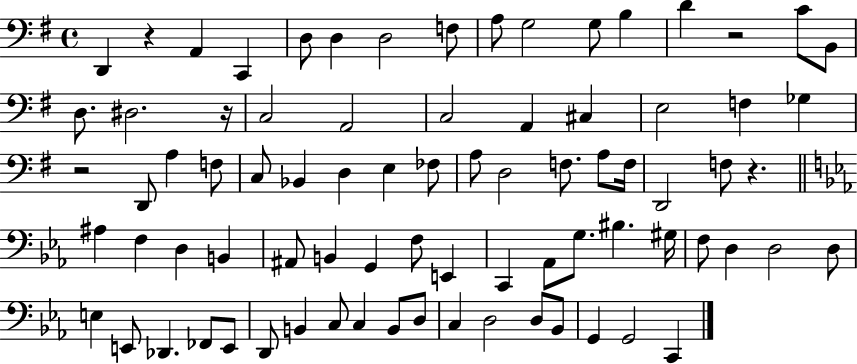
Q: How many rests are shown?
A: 5